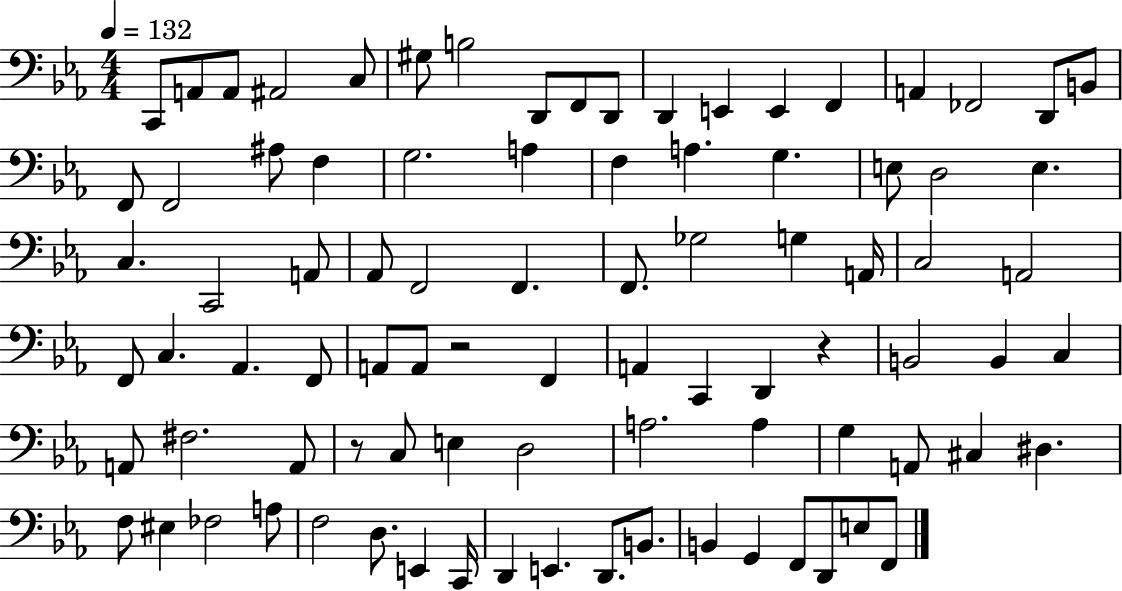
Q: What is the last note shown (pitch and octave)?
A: F2